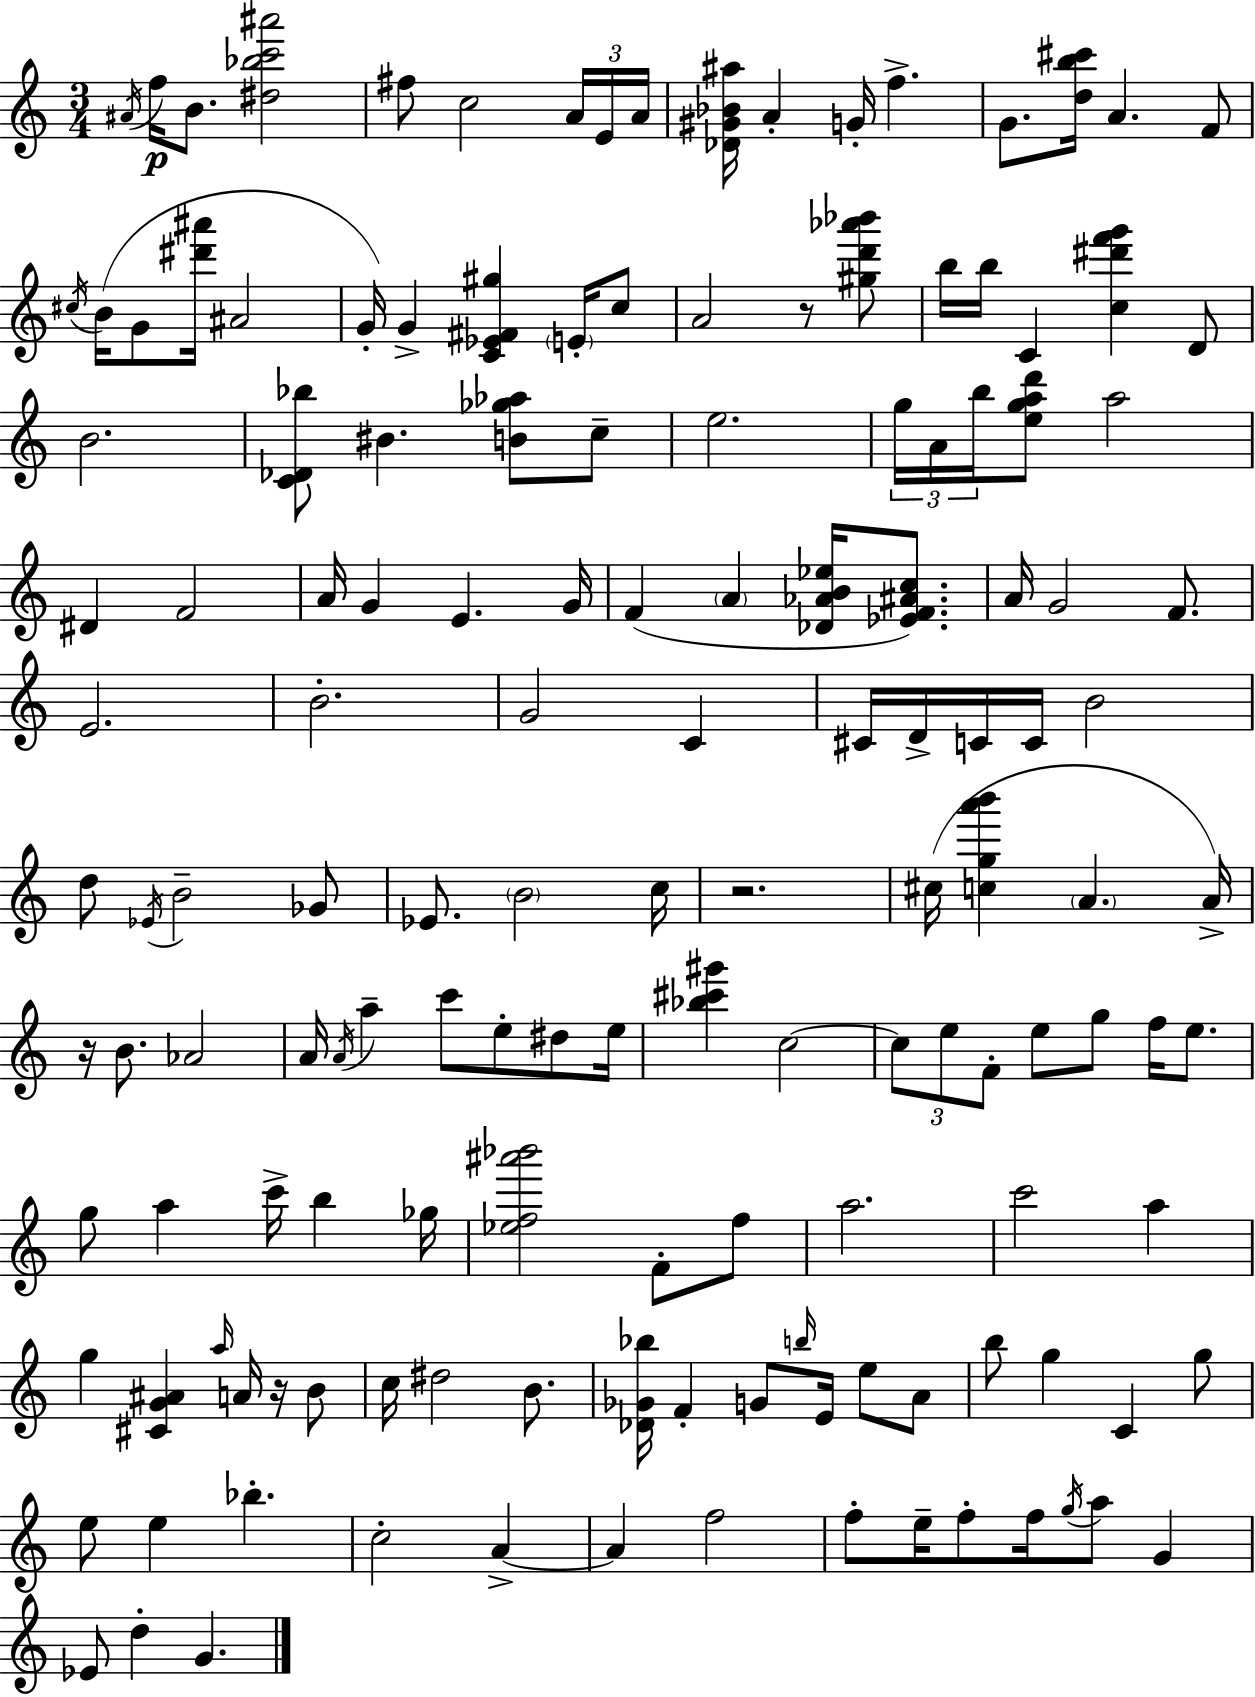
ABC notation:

X:1
T:
M:3/4
L:1/8
K:C
{/^A/2} !p!f/2 B3/2 [^d_bc'^a']4 | ^f c4 (3A/2 E/2 A/2 | [_D^G_B^a]/2 .=A2 .=G/2 !accent!f3 | G3/2 [db^c']/2 A3 F |
{/^c/2} (B/2 G [^d'^a']/2 ^A4 | .G/2) !accent!G2 [C_E^F^g]2 .=E/2 c | A4 z [^gd'_a'_b'] | b/2 b/2 C2 [c^d'f'g']2 =D |
B6 | [C_D_b] ^B3 [=B_g_a] !tenuto!c | e6 | (3g/2 A/2 b/2 [egad'] a4 |
^D2 F4 | A/2 G2 E3 G/2 | (F2 A2 [_D_AB_e]/2 [_EF^Ac]3/2) | A/2 G4 F3/2 |
E6 | .B6 | G4 C2 | ^C/2 !accent!D/2 =C/2 =C/2 B4 |
d {/_E/2} !tenuto!B4 _G | _E3/2 B4 c/2 | z6 | (^c/2 [=cga'b']2 A3 !accent!A/2) |
z/2 B3/2 _A4 | A/2 {/A/2} !tenuto!a2 c' .e ^d e/2 | [_b^c'^g']2 =c4- | (3c e .F e g f/2 e3/2 |
g a2 !accent!c'/2 b2 _g/2 | [_ef^a'_b']4 .F f | a6 | c'4 a2 |
g2 [^CG^A]2 {=a/2} =A/2 z/2 B | c/2 ^d4 B3/2 | [_D_G_b]/2 .F2 =G {=b/2} E/2 e A | b g2 C2 g |
e e2 ._b3 | .c4 !accent!A2- | A2 f4 | .f !tenuto!e/2 .f f/2 {/g/2} a G2 |
_E .d2 G3 |]